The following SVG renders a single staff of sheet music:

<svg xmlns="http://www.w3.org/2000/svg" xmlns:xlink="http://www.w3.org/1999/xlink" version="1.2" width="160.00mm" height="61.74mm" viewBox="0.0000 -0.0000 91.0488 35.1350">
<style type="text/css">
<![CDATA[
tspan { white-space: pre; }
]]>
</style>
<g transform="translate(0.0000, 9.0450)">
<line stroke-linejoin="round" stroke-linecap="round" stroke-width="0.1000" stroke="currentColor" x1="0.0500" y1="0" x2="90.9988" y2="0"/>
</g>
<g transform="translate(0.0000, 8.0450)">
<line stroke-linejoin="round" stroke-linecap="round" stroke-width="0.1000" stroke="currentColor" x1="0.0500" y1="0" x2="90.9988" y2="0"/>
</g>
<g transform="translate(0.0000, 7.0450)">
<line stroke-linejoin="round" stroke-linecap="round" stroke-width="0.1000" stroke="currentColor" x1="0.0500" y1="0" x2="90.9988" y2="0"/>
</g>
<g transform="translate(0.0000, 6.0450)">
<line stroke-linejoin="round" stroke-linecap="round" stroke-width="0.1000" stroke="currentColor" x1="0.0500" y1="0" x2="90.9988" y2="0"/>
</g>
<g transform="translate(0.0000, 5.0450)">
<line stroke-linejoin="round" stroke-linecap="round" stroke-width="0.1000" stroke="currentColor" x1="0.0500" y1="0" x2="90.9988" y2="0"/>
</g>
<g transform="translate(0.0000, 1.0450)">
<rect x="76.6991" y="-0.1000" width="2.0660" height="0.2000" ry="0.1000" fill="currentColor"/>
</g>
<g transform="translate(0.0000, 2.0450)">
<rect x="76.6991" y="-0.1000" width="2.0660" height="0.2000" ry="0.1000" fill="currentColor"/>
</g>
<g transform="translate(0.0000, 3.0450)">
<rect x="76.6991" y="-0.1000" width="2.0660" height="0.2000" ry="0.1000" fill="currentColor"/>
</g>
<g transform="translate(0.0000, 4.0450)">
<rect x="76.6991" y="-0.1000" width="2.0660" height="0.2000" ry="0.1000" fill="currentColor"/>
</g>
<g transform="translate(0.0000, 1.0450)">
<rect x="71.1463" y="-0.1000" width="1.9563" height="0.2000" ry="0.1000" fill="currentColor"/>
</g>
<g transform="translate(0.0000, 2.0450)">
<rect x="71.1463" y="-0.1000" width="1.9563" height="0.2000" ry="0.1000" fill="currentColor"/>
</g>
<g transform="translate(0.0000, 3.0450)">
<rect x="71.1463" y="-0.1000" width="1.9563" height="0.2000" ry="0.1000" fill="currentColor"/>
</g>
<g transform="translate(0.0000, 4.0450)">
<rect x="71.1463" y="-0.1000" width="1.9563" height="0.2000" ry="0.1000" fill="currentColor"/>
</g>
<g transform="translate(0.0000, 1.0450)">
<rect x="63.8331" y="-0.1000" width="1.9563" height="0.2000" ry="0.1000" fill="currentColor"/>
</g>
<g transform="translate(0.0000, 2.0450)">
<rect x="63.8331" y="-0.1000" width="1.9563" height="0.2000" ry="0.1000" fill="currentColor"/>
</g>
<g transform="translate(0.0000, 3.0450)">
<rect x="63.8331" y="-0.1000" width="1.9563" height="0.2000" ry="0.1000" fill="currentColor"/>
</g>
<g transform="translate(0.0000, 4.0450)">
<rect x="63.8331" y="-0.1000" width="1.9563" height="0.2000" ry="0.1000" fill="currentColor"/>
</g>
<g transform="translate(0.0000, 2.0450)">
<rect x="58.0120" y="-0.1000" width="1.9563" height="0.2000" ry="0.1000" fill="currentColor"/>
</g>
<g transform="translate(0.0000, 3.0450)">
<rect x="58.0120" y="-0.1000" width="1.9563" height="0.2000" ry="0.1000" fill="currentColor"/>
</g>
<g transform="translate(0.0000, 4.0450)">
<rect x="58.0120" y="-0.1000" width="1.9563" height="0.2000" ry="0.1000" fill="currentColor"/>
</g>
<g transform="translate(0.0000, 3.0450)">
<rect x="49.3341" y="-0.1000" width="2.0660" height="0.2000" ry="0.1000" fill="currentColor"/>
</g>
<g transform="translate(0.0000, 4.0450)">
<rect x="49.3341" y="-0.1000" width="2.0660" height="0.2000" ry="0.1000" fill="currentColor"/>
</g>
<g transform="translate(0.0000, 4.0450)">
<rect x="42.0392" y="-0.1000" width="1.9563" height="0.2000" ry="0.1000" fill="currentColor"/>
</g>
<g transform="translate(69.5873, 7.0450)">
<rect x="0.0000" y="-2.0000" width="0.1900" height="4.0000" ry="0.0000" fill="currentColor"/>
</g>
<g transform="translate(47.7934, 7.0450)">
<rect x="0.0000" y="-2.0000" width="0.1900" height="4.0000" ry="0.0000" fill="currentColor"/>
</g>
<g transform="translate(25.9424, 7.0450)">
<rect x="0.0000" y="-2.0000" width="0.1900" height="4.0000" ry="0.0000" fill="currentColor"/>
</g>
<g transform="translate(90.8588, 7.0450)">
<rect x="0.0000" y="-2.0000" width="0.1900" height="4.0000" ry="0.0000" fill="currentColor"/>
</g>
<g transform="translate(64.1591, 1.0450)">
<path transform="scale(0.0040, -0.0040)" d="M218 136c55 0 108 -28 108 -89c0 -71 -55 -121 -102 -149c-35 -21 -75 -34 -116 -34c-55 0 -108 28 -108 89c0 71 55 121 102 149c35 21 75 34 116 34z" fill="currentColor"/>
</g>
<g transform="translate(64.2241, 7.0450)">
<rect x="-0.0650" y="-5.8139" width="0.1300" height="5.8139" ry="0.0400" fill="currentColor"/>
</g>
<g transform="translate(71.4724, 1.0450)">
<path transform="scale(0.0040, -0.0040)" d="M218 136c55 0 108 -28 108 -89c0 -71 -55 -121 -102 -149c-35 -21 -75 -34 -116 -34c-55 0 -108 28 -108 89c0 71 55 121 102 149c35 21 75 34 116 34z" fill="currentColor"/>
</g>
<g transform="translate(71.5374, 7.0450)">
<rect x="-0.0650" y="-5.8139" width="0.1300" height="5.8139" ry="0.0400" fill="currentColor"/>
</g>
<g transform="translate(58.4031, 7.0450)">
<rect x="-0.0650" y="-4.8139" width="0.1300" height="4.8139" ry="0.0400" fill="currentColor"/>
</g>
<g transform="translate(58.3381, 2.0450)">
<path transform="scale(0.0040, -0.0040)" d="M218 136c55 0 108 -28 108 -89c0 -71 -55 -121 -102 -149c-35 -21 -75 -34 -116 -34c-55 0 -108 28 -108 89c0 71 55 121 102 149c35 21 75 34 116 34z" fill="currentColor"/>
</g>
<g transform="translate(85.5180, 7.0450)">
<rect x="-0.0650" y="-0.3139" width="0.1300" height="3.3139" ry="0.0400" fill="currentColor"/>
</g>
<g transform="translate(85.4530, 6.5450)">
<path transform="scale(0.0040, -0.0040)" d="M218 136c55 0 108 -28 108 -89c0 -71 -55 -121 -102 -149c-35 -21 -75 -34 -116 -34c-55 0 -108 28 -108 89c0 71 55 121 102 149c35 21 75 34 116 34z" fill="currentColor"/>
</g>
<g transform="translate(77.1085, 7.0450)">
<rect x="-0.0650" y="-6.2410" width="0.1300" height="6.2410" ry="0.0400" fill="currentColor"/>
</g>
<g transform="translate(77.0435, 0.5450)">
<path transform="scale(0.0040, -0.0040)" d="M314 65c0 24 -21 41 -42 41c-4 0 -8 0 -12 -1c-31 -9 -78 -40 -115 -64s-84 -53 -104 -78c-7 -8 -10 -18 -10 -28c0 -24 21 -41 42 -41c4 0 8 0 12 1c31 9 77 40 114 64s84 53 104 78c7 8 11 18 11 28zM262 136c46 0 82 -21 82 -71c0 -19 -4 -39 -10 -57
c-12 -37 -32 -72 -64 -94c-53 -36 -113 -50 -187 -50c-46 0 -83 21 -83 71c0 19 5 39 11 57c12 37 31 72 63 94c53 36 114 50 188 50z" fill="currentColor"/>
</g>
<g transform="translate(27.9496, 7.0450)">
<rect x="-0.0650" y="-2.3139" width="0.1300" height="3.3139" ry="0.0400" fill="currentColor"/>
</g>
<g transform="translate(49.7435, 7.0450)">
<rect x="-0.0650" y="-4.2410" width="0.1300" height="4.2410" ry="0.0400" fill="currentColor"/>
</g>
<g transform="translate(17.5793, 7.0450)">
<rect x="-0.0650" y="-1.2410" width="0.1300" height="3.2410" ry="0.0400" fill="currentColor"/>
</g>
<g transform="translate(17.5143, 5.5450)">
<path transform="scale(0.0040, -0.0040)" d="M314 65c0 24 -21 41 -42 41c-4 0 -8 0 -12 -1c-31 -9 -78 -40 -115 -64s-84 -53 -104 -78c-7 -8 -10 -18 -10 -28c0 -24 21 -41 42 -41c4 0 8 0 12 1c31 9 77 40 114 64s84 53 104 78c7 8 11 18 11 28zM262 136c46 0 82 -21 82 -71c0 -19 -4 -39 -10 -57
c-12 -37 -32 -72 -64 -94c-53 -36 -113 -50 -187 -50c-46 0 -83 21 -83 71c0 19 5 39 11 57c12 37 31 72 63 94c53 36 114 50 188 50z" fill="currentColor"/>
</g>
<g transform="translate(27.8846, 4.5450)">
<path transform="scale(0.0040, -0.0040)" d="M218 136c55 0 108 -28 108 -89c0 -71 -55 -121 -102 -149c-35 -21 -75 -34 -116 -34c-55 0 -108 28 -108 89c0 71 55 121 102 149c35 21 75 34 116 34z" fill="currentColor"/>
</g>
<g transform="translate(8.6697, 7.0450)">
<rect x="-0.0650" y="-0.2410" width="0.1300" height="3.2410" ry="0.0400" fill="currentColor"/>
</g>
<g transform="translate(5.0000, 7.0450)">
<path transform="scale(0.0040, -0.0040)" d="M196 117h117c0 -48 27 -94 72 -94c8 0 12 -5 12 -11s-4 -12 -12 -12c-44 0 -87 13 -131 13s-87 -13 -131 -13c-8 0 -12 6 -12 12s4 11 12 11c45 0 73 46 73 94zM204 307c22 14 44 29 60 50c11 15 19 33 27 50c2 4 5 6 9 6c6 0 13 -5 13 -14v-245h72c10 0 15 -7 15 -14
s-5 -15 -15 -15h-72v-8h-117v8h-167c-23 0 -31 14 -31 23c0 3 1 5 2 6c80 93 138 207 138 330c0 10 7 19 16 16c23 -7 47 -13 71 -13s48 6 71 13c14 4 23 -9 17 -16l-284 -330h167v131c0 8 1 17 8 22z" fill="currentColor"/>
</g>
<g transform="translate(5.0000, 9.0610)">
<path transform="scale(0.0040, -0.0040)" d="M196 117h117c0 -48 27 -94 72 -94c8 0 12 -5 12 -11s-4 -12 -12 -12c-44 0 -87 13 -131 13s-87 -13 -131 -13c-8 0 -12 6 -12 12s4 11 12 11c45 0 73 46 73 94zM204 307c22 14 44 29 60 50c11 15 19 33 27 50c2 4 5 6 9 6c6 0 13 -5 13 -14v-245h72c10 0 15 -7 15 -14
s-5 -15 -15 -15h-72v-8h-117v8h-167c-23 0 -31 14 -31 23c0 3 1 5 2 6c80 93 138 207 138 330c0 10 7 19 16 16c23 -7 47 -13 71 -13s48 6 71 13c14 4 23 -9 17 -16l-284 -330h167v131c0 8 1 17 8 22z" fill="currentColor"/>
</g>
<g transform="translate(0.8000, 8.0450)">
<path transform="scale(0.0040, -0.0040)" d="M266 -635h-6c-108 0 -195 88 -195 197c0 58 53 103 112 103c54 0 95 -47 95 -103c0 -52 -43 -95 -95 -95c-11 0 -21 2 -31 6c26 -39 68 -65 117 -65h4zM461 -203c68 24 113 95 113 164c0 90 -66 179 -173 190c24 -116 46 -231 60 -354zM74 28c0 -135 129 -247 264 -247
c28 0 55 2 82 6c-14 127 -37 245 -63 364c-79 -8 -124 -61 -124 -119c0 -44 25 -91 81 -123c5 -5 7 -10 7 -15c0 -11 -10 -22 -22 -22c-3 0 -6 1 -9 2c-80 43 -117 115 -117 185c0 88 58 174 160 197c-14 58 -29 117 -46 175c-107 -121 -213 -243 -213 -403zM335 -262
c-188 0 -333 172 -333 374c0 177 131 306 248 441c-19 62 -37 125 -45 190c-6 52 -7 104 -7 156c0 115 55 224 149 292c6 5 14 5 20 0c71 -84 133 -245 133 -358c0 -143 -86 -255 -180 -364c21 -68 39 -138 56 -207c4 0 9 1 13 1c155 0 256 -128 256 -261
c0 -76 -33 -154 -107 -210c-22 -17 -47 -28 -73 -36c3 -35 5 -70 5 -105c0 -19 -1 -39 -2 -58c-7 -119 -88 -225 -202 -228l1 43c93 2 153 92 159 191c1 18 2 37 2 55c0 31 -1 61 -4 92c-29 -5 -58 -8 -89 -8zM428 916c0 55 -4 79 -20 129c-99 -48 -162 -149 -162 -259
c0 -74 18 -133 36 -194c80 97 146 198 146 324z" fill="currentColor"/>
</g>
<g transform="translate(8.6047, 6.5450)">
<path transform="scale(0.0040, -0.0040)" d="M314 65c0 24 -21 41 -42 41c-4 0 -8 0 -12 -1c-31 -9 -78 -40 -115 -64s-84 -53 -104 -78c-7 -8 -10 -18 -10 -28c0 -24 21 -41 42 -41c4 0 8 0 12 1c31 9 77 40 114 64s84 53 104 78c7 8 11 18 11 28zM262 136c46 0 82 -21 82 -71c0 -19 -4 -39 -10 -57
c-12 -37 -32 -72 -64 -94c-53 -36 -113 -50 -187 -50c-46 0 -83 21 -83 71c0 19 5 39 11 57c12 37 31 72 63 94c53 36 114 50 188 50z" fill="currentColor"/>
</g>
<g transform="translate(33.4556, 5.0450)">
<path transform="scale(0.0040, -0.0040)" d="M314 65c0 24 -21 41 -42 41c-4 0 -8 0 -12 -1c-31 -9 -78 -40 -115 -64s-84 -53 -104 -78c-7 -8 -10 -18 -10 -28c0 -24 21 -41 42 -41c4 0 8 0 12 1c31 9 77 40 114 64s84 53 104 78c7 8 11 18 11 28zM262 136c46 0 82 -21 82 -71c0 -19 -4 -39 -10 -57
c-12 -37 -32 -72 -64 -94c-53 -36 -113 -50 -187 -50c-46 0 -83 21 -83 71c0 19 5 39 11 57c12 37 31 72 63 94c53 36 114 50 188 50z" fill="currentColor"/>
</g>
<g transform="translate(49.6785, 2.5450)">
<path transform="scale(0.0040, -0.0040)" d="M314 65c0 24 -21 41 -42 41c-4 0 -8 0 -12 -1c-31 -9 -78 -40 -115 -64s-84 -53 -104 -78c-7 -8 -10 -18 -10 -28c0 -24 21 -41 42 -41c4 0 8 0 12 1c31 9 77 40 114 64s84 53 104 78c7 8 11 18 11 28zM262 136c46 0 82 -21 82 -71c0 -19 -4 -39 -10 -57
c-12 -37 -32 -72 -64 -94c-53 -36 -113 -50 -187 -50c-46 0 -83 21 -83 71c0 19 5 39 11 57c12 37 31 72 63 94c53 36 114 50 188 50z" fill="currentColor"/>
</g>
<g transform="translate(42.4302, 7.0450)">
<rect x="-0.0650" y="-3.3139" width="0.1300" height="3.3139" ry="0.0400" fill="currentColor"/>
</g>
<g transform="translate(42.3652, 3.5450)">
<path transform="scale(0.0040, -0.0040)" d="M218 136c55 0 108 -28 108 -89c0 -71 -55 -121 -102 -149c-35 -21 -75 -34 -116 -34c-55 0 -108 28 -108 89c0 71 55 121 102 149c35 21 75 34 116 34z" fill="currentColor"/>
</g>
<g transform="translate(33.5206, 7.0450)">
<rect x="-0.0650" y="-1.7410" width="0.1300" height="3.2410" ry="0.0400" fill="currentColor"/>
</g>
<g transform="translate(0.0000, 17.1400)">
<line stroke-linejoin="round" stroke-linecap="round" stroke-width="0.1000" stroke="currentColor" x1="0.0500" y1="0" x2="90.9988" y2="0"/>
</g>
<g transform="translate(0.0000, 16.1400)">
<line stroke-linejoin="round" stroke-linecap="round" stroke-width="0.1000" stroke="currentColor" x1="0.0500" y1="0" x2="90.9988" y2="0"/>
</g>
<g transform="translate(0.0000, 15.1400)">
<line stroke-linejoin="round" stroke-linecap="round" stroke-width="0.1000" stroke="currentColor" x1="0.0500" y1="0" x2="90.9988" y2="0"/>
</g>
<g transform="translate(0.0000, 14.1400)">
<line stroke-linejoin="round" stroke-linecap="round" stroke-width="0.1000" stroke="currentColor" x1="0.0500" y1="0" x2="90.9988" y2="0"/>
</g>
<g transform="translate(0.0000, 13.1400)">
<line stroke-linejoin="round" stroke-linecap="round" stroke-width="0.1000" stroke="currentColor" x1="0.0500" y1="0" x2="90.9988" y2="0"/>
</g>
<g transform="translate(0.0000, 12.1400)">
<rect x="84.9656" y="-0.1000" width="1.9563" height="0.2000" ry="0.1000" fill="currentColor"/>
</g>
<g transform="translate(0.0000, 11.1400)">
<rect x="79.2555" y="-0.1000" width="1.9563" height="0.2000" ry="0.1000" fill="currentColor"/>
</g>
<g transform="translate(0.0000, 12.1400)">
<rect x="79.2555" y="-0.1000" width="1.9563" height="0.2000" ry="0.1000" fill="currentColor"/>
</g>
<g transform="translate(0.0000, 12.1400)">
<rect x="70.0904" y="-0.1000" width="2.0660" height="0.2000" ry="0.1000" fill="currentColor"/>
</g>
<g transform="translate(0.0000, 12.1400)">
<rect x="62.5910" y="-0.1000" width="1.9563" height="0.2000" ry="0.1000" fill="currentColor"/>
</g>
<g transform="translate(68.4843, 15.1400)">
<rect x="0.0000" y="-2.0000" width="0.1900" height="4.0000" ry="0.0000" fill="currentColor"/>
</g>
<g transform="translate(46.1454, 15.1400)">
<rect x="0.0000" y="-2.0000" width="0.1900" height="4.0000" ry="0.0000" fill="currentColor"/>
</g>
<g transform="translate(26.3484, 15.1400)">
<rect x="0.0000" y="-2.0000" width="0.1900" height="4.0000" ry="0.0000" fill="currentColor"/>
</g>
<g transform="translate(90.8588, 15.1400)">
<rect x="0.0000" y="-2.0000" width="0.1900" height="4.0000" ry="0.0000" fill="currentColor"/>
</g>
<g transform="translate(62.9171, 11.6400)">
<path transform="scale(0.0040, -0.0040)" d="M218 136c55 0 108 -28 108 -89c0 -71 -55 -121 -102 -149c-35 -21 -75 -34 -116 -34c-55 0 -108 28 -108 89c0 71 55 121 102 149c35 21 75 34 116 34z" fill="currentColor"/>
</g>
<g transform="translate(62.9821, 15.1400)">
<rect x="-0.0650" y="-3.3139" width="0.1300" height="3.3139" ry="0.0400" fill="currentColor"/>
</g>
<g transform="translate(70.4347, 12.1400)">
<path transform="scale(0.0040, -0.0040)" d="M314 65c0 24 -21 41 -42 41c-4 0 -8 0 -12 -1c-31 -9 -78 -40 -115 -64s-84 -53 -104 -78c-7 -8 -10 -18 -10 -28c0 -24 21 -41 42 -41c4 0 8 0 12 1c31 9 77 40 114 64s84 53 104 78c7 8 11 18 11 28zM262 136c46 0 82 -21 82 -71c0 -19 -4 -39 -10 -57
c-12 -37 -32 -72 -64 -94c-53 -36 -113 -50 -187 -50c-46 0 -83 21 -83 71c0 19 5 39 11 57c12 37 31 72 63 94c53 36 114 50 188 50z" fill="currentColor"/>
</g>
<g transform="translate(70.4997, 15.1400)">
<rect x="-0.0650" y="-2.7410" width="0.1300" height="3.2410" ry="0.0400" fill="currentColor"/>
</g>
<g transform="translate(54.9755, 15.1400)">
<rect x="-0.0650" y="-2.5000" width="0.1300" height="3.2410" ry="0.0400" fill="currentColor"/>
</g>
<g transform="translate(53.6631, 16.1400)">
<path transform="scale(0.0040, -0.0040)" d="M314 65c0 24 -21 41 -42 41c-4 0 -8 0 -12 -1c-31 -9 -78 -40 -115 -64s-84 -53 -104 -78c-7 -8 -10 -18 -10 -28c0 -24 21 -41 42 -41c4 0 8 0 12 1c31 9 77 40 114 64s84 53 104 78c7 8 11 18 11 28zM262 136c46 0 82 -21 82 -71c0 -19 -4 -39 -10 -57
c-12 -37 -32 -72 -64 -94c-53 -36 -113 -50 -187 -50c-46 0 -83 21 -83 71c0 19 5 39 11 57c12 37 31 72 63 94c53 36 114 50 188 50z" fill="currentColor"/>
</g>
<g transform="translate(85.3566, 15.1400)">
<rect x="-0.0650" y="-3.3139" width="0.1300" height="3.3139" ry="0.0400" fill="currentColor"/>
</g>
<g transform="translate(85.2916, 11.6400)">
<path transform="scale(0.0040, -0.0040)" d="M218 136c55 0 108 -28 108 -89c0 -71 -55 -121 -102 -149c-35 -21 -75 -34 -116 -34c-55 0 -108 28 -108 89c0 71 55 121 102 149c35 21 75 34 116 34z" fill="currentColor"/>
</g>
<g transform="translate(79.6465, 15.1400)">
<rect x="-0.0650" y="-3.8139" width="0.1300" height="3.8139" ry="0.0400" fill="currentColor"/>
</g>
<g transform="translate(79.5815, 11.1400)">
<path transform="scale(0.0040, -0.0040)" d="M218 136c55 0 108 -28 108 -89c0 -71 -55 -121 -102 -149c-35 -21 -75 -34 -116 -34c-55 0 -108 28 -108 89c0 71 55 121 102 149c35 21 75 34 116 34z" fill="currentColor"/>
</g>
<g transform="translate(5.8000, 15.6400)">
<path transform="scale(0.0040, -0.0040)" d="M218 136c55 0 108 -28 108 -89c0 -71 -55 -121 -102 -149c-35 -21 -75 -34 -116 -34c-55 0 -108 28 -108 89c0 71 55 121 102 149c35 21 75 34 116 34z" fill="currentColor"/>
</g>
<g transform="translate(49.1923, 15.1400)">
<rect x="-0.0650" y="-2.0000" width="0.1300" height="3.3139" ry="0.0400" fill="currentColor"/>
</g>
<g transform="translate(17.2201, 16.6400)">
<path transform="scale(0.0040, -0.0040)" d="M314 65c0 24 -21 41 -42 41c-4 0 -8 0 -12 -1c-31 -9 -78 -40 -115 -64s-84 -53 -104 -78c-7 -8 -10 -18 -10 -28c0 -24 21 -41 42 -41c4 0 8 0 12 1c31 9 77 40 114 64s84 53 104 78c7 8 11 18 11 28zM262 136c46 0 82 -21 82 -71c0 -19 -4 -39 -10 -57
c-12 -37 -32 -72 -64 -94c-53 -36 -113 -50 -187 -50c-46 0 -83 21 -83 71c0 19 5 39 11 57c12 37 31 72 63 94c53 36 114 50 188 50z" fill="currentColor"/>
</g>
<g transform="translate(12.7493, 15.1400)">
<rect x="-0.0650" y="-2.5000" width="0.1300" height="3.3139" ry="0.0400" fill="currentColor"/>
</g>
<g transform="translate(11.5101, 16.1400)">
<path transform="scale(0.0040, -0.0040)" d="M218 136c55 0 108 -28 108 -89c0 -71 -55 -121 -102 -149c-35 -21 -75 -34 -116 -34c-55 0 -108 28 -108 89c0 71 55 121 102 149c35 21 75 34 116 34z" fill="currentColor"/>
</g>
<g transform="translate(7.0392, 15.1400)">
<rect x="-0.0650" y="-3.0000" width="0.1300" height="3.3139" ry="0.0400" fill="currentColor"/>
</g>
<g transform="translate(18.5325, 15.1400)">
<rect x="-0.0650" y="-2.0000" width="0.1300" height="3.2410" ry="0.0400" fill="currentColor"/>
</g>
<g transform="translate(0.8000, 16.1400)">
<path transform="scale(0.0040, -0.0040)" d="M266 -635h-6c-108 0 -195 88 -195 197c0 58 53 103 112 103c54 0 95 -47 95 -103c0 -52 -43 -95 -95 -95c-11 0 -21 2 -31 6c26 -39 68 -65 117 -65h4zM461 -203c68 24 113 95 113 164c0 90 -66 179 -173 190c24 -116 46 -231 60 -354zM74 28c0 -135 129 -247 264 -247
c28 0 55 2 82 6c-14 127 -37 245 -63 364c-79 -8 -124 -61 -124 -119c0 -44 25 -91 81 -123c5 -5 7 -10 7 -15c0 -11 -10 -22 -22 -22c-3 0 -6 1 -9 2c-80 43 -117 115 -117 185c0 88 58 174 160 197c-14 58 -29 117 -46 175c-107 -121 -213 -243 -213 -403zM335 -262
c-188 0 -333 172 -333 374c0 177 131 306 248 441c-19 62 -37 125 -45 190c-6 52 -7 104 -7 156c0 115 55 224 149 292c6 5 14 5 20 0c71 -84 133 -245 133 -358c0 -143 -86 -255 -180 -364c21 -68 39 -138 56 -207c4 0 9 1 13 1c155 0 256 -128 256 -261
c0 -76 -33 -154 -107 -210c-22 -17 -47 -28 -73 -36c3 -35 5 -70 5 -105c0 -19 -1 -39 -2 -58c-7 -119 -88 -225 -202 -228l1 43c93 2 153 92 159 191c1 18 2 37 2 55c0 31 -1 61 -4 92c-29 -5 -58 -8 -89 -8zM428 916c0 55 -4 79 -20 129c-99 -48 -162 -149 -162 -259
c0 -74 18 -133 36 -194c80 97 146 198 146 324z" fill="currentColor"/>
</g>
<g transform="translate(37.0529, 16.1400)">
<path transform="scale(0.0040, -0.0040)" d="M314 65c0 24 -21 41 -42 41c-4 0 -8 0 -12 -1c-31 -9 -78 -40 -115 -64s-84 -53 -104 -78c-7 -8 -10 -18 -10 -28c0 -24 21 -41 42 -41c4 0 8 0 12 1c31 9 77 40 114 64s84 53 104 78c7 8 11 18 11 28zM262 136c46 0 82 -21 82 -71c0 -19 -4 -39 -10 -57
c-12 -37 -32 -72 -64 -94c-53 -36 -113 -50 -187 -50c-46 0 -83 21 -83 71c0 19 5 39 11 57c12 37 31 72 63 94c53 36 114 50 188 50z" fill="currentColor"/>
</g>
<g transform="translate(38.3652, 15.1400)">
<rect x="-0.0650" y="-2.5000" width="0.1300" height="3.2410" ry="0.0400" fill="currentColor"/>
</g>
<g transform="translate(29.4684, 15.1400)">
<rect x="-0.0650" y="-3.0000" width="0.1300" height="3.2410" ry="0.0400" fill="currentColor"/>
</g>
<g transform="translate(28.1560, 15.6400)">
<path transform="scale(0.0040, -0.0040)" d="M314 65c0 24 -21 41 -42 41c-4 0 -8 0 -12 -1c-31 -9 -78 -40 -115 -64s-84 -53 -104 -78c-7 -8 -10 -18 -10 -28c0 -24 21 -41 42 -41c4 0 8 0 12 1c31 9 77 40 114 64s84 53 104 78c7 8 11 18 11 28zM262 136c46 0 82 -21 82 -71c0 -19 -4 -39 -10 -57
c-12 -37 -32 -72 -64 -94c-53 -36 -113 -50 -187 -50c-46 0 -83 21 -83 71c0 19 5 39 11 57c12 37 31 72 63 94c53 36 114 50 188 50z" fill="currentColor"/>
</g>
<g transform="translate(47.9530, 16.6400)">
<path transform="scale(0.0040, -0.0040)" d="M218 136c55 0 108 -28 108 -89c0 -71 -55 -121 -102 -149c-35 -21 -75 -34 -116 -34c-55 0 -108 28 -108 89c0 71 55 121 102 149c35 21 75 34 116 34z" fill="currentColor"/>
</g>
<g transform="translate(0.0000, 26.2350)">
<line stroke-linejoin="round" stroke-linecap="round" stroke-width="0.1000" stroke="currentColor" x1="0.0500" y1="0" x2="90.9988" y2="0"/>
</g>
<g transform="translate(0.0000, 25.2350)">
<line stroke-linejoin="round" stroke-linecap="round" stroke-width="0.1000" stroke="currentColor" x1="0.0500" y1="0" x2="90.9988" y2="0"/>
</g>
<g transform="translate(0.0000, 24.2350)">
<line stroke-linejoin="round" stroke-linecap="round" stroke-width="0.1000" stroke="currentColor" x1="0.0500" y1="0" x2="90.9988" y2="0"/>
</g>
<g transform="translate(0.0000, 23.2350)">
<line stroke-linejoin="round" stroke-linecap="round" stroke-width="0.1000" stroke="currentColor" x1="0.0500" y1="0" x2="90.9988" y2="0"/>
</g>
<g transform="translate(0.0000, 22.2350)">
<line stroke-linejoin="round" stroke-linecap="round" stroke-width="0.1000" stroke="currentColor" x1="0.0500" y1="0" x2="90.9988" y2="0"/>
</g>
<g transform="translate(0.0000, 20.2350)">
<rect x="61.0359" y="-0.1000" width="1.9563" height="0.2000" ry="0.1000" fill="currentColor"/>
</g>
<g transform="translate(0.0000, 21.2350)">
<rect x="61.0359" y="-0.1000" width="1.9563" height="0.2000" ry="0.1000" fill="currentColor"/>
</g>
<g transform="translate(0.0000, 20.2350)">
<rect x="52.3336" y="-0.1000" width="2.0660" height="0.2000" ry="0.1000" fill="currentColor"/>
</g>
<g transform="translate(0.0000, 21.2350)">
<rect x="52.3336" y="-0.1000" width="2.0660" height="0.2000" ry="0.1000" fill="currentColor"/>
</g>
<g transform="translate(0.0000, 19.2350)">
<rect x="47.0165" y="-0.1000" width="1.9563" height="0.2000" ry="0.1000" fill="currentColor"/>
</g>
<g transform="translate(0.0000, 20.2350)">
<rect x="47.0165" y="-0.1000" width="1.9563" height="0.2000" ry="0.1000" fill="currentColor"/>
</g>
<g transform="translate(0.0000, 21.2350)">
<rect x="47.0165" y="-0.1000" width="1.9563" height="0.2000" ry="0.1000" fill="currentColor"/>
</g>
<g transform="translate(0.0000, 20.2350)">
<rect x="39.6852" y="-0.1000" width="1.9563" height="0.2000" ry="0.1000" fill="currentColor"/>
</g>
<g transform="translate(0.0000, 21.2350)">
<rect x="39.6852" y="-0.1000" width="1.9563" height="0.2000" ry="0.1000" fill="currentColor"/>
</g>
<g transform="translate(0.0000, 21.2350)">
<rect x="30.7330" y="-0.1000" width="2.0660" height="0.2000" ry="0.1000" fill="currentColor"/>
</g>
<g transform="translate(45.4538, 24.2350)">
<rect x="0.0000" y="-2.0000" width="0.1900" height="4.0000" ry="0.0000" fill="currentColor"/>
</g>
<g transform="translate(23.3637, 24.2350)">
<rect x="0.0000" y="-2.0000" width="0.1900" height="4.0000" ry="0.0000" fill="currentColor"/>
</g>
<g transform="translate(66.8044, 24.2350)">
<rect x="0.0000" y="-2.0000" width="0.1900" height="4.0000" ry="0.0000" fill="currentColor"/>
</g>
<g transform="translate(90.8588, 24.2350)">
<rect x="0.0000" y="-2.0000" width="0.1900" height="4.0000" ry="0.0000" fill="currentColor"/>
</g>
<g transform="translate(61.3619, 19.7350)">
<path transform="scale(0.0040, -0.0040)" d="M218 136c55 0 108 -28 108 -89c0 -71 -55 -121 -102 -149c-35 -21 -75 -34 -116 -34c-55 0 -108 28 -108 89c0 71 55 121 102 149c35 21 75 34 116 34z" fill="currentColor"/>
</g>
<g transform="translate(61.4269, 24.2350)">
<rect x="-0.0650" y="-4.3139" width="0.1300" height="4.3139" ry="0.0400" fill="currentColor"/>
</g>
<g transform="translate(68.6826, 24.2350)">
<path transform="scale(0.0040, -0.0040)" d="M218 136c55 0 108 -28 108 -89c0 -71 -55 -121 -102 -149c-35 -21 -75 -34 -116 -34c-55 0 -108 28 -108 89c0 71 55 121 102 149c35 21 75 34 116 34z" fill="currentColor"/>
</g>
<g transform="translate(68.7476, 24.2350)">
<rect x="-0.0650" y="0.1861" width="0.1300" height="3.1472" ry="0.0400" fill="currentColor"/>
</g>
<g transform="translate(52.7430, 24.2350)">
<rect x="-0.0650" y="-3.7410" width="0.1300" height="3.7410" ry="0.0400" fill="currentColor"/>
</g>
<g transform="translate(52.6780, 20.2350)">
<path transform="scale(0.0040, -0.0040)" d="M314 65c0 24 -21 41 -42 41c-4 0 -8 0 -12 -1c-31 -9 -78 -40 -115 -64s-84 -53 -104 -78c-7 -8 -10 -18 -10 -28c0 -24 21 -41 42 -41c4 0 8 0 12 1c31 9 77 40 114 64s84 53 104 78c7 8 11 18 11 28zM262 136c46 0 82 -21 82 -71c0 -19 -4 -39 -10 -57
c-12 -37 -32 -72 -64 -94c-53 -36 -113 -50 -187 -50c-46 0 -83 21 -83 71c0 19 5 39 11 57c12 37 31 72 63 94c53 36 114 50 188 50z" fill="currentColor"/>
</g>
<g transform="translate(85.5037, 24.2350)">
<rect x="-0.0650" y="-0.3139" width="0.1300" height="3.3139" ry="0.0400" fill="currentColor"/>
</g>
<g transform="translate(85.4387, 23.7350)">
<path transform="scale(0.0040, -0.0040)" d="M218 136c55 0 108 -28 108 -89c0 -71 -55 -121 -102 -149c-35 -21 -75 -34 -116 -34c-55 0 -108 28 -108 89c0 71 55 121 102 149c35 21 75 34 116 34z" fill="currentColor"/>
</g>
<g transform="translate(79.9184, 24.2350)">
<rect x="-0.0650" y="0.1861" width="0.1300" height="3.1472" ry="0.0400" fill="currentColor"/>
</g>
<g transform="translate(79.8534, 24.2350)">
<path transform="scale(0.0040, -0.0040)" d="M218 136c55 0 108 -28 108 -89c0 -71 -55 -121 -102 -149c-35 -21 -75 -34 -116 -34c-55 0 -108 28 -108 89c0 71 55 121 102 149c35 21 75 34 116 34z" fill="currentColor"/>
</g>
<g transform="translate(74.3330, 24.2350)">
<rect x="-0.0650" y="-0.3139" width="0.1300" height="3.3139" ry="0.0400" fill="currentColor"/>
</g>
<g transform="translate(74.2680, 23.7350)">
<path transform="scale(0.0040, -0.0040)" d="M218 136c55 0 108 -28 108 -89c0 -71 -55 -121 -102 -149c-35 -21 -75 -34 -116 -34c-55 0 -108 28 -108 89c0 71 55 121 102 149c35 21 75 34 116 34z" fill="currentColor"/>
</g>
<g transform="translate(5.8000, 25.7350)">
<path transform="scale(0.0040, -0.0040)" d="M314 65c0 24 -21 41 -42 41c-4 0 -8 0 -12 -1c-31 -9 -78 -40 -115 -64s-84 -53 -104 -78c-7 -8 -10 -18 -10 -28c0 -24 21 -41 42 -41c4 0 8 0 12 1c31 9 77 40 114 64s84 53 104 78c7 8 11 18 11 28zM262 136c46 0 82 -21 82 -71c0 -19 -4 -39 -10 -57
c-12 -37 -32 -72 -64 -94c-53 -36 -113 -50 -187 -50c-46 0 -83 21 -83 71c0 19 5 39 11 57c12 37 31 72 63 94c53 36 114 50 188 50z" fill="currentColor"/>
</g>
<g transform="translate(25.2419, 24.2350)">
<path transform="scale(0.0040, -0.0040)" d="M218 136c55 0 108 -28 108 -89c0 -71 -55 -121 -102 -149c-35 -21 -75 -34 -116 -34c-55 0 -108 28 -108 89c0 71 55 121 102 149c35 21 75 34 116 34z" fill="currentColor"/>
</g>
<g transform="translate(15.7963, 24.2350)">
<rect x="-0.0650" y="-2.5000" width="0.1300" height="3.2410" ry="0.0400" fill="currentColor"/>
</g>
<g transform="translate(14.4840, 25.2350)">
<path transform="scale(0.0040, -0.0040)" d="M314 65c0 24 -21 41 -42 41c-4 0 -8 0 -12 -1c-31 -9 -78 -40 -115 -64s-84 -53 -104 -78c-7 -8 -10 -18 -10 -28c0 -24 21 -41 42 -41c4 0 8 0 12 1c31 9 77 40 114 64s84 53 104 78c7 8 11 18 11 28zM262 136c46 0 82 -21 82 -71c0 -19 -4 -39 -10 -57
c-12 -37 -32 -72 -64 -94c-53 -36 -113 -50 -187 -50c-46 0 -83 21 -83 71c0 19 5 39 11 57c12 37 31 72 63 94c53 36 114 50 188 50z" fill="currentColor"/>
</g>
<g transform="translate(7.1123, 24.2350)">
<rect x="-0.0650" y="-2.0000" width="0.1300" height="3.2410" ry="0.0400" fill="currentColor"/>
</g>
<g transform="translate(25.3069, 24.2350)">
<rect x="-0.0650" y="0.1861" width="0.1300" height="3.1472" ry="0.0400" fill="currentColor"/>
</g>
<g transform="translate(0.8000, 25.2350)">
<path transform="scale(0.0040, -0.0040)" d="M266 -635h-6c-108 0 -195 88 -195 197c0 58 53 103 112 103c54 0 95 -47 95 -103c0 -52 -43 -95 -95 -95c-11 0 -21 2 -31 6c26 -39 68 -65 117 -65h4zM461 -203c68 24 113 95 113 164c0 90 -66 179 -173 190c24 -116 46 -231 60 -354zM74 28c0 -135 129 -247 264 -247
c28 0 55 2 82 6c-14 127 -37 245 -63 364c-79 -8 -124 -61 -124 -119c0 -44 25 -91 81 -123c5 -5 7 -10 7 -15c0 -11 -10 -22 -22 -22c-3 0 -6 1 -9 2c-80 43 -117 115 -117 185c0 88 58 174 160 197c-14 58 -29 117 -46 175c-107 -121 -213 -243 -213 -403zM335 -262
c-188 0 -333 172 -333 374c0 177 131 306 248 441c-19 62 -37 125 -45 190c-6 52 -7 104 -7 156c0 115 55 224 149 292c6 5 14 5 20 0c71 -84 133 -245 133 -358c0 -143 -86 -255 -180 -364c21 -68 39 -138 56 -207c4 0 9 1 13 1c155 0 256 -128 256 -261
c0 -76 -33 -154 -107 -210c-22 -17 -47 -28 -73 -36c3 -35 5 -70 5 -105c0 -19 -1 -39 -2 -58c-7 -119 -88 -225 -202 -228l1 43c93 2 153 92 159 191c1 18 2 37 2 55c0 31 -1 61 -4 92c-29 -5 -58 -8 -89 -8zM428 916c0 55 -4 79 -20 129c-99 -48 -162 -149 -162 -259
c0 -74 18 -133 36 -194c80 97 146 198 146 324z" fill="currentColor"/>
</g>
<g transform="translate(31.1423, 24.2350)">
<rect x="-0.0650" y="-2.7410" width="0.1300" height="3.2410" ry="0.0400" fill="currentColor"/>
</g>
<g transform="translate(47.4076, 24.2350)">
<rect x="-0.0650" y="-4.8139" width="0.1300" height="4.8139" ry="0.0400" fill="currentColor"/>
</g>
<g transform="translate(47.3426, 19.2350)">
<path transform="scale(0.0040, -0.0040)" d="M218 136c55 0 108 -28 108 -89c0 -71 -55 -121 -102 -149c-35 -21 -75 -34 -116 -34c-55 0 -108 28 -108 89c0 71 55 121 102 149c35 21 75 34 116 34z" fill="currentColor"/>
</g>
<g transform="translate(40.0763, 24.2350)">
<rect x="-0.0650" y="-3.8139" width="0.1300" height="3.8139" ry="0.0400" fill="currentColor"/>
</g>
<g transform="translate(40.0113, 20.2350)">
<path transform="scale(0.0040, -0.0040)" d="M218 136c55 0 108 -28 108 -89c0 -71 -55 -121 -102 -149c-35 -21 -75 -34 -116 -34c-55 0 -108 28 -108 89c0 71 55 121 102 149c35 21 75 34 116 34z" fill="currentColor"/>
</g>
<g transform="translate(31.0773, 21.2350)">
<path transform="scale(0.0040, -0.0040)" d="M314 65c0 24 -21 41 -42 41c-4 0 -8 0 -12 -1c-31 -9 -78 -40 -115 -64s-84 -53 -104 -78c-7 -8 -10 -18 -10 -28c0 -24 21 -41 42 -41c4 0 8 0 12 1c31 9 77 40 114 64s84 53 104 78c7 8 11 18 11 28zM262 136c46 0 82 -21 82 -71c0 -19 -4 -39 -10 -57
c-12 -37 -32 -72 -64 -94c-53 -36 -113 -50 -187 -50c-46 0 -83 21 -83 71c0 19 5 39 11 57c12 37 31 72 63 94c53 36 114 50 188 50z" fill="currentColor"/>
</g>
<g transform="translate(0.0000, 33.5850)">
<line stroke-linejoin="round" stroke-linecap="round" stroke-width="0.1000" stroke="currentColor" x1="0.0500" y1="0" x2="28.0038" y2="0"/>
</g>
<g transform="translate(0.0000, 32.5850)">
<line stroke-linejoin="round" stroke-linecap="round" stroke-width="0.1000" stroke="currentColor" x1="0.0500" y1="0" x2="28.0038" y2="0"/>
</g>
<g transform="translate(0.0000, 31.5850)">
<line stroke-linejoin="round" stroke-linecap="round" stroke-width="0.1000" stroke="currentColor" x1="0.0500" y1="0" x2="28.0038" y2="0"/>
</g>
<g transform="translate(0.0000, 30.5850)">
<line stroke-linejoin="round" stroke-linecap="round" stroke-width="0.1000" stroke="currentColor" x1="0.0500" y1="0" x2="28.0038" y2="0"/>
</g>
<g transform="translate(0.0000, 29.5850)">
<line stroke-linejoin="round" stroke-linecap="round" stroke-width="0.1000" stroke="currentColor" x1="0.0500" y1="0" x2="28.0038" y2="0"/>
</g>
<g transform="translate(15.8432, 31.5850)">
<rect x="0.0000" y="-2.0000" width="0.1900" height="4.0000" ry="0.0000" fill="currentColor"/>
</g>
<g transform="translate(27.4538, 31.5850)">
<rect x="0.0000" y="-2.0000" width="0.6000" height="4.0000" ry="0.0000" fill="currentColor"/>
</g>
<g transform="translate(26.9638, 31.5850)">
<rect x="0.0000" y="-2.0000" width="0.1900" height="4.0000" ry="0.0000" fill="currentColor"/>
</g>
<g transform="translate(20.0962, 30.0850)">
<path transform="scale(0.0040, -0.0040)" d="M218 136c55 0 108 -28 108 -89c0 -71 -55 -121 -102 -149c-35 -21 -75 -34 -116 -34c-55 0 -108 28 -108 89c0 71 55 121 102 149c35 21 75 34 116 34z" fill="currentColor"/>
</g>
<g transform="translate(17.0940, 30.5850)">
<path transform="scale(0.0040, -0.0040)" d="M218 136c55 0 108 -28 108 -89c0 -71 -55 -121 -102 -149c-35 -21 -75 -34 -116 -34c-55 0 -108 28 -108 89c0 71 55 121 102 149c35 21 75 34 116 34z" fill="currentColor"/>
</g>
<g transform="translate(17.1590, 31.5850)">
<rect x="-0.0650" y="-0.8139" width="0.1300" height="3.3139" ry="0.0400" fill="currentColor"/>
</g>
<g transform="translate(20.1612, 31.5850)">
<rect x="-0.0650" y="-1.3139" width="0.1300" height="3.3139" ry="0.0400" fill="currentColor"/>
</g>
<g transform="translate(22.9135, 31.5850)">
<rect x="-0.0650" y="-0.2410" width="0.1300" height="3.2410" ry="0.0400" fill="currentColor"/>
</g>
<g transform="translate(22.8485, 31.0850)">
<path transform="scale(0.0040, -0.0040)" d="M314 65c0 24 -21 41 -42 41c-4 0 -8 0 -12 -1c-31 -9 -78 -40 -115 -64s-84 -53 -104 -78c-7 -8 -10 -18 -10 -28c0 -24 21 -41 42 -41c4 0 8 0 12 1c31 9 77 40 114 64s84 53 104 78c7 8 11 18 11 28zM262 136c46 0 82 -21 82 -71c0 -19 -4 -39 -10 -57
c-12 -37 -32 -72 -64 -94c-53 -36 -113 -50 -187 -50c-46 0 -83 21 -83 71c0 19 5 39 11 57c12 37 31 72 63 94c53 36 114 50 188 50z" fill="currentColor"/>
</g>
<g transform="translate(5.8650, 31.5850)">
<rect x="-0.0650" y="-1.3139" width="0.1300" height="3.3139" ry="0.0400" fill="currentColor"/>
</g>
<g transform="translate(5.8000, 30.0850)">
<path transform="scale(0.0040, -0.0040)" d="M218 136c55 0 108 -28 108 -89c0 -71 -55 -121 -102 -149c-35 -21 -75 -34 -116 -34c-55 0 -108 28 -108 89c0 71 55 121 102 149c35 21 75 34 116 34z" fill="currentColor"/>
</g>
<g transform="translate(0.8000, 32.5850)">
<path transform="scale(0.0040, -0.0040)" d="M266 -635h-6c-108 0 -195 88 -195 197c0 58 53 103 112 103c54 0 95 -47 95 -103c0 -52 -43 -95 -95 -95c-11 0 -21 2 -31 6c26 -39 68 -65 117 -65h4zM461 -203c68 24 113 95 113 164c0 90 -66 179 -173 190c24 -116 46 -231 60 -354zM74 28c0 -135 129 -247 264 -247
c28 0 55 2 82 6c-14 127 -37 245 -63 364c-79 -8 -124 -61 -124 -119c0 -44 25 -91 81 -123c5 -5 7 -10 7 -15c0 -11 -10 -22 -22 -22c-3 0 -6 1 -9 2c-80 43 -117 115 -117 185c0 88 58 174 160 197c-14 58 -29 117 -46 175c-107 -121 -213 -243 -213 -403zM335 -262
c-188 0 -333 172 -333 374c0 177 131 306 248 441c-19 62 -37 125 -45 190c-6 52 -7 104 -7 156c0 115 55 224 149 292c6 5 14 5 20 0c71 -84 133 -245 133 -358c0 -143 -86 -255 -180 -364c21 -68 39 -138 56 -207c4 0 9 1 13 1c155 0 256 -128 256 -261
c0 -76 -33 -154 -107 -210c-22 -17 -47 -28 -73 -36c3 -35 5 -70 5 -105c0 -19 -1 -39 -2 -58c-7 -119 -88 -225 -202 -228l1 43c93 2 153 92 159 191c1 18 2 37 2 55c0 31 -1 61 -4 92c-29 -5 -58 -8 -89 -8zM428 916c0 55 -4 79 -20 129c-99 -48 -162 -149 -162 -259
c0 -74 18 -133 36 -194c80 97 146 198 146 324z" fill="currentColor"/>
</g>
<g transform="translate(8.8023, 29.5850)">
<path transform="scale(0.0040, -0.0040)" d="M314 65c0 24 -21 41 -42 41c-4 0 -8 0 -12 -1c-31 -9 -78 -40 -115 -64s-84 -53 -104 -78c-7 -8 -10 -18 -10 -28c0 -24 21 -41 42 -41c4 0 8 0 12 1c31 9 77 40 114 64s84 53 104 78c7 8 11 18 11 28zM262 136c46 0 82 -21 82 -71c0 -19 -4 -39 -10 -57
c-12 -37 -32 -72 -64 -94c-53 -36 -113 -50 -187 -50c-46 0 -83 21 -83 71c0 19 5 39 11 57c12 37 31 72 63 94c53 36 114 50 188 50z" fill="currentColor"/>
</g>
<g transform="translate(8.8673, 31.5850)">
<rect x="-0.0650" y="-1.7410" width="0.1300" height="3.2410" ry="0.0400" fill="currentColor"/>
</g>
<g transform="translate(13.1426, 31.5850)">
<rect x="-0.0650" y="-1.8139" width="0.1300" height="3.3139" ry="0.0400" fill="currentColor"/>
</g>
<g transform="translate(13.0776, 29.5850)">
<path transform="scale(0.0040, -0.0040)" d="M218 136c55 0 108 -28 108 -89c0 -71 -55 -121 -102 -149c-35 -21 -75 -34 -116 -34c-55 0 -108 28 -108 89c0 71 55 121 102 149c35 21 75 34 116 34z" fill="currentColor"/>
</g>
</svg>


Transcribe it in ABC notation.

X:1
T:
M:4/4
L:1/8
K:C
c4 e4 | g2 f4 b2 | d'4 e'2 g'2 | g'2 a'4 c2 |
A2 G2 F4 | A4 G4 | F2 G4 b2 | a4 c'2 b2 |
F4 G4 | B2 a4 c'2 | e'2 c'4 d'2 | B2 c2 B2 c2 |
e2 f4 f2 | d2 e2 c4 |]